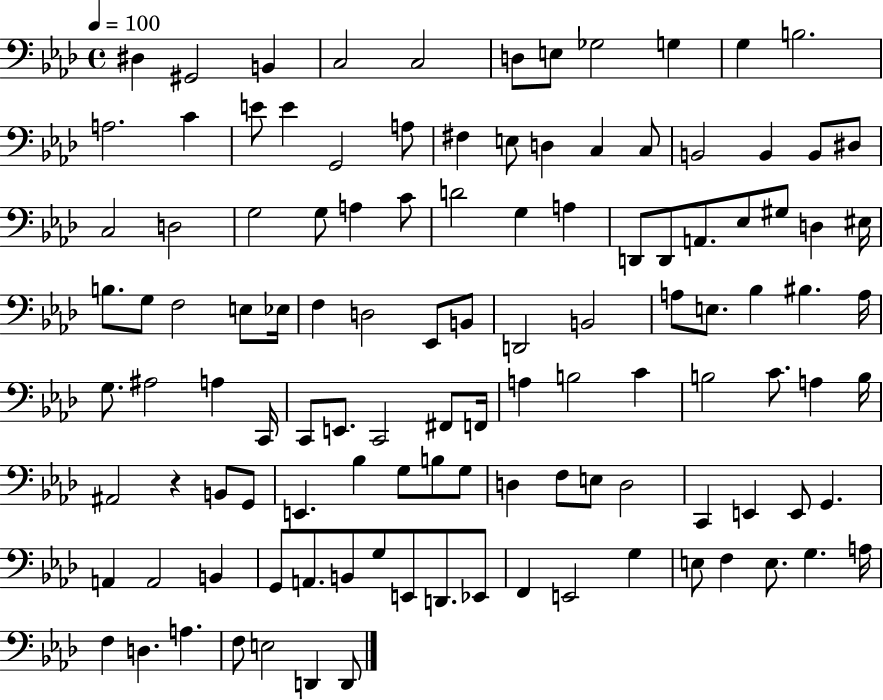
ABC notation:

X:1
T:
M:C
L:1/8
Q:1/4=100
K:Ab clef=bass
^D,2 ^G,,4 =B,,2 | C,4 C,4 | =D, =E, _G,4 =G,2 | G,2 =B,6 |
=A,6 C2 | =E =E2 G,,4 =A, | ^F,2 =E, =D,2 C,2 C, | =B,,4 =B,,2 =B,, ^D, |
C,4 =D,4 | G,4 G, =A,2 C | =D4 G,2 =A,2 | =D,, =D,, =A,,3/2 E, ^G, =D,2 ^E,/2 |
=B,3/2 G, F,4 =E, _E,/2 | F,2 =D,4 E,, =B,, | =D,,4 =B,,4 | =A, =E,3/2 B,2 ^B,3 =A,/2 |
G,3/2 ^A,4 =A,2 C,,/2 | C,, =E,,3/2 C,,4 ^F,, =F,,/2 | =A,2 =B,4 C2 | =B,4 C3/2 =A,2 =B,/2 |
^A,,4 z2 =B,, G,, | =E,,3 B,2 G, =B, G, | =D,2 F, =E, =D,4 | C,,2 =E,,2 =E,, G,,3 |
=A,,2 =A,,4 =B,,2 | G,, =A,,3/2 =B,, G, =E,, =D,,3/2 _E,, | F,,2 =E,,4 G,2 | =E, F,2 =E,3/2 G,3 =A,/2 |
F,2 =D,3 =A,3 | F, =E,4 =D,,2 =D,, |]